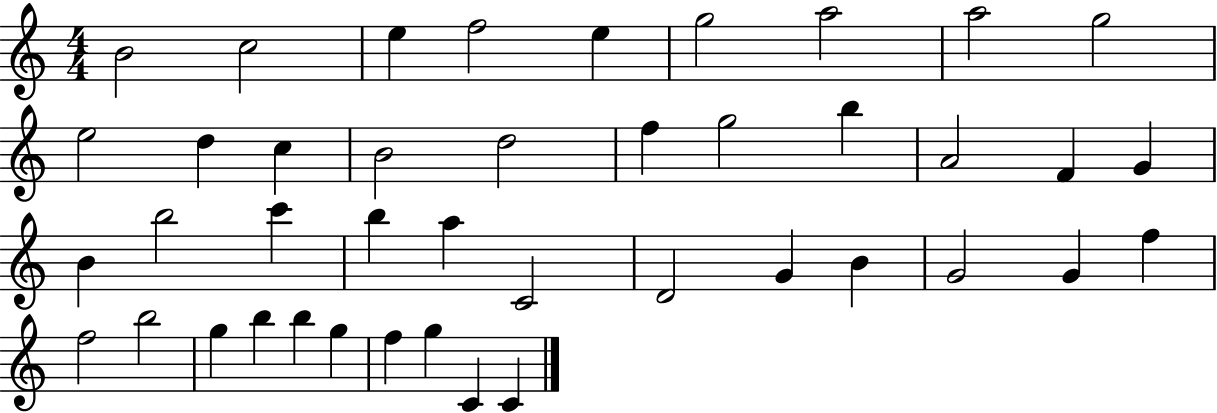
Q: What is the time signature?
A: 4/4